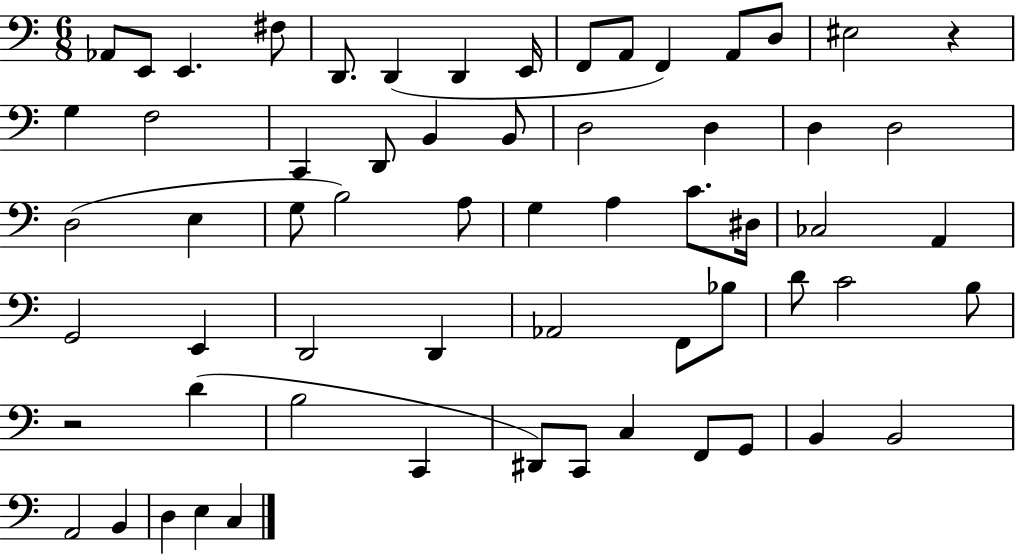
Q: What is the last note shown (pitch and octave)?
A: C3